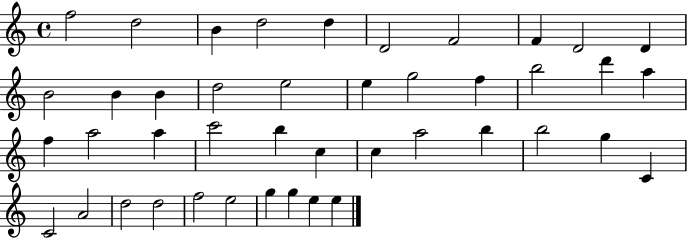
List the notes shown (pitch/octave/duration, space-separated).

F5/h D5/h B4/q D5/h D5/q D4/h F4/h F4/q D4/h D4/q B4/h B4/q B4/q D5/h E5/h E5/q G5/h F5/q B5/h D6/q A5/q F5/q A5/h A5/q C6/h B5/q C5/q C5/q A5/h B5/q B5/h G5/q C4/q C4/h A4/h D5/h D5/h F5/h E5/h G5/q G5/q E5/q E5/q